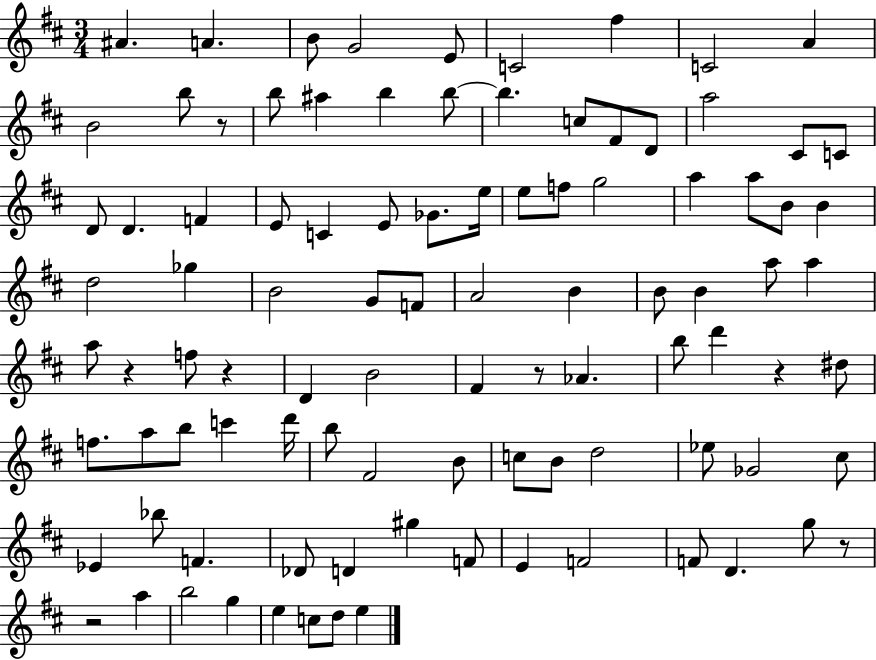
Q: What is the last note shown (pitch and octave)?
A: E5